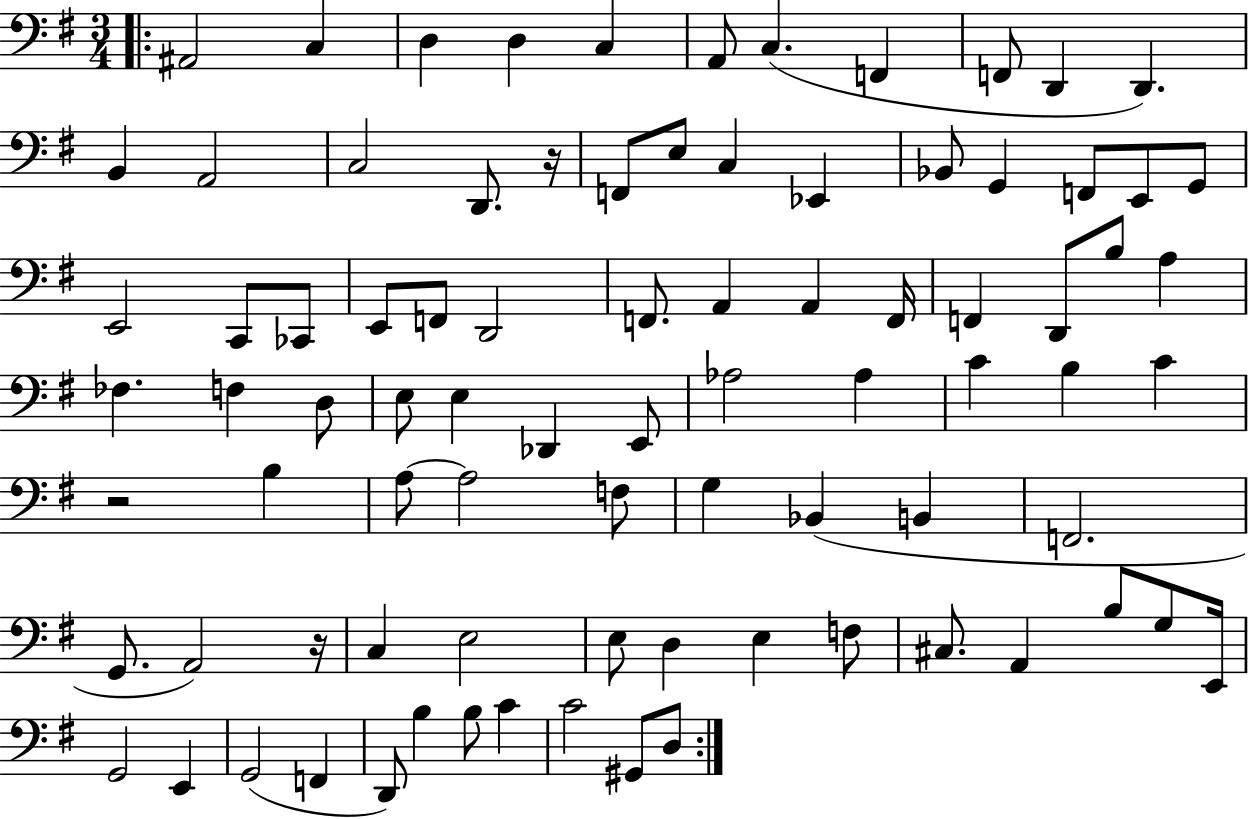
X:1
T:
M:3/4
L:1/8
K:G clef=bass
|: ^A,,4 C,2 | D,2 D,2 C,2 | A,, (C,3 =F,,2 | =F,, D,,2 D,,3) |
B,,2 A,,4 | C,4 D,,3/2 z/2 | =F,, E, C,2 _E,,2 | _B,, G,,2 =F,, E,, G,, |
E,,4 C,, _C,, | E,, =F,, D,,4 | =F,,3/2 A,,2 A,,2 =F,,/2 | =F,,2 D,, B, A,2 |
_F,3 =F,2 D, | E, E,2 _D,,2 E,, | _A,4 _A,2 | C2 B,2 C2 |
z4 B,2 | A,- A,4 =F, | G,2 (_B,,2 =B,,2 | =F,,6 |
G,,3/2 A,,4) z/2 | C,2 E,4 | E, D,2 E,2 =F, | ^C,3/2 A,,2 B, G, E,,/2 |
G,,4 E,,2 | (G,,4 =F,,2 | D,,) B,2 B, C2 | C4 ^G,, D, :|